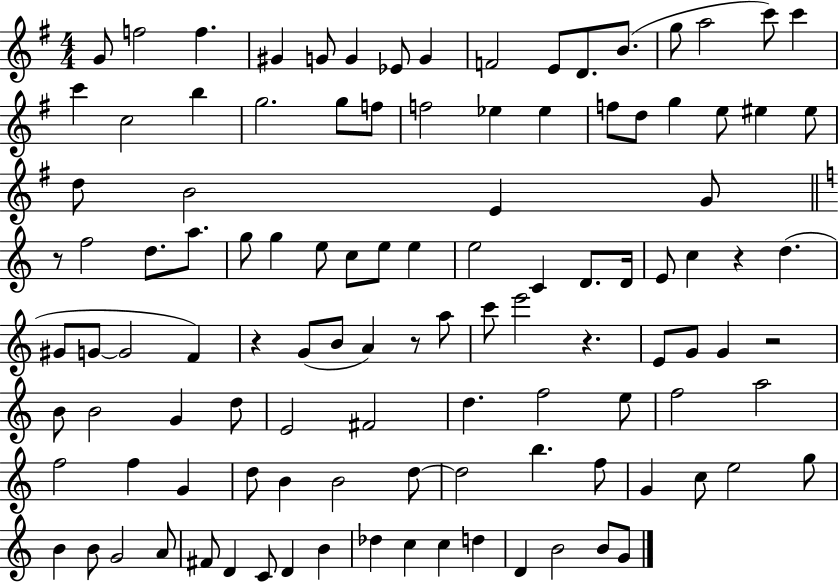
G4/e F5/h F5/q. G#4/q G4/e G4/q Eb4/e G4/q F4/h E4/e D4/e. B4/e. G5/e A5/h C6/e C6/q C6/q C5/h B5/q G5/h. G5/e F5/e F5/h Eb5/q Eb5/q F5/e D5/e G5/q E5/e E#5/q E#5/e D5/e B4/h E4/q G4/e R/e F5/h D5/e. A5/e. G5/e G5/q E5/e C5/e E5/e E5/q E5/h C4/q D4/e. D4/s E4/e C5/q R/q D5/q. G#4/e G4/e G4/h F4/q R/q G4/e B4/e A4/q R/e A5/e C6/e E6/h R/q. E4/e G4/e G4/q R/h B4/e B4/h G4/q D5/e E4/h F#4/h D5/q. F5/h E5/e F5/h A5/h F5/h F5/q G4/q D5/e B4/q B4/h D5/e D5/h B5/q. F5/e G4/q C5/e E5/h G5/e B4/q B4/e G4/h A4/e F#4/e D4/q C4/e D4/q B4/q Db5/q C5/q C5/q D5/q D4/q B4/h B4/e G4/e